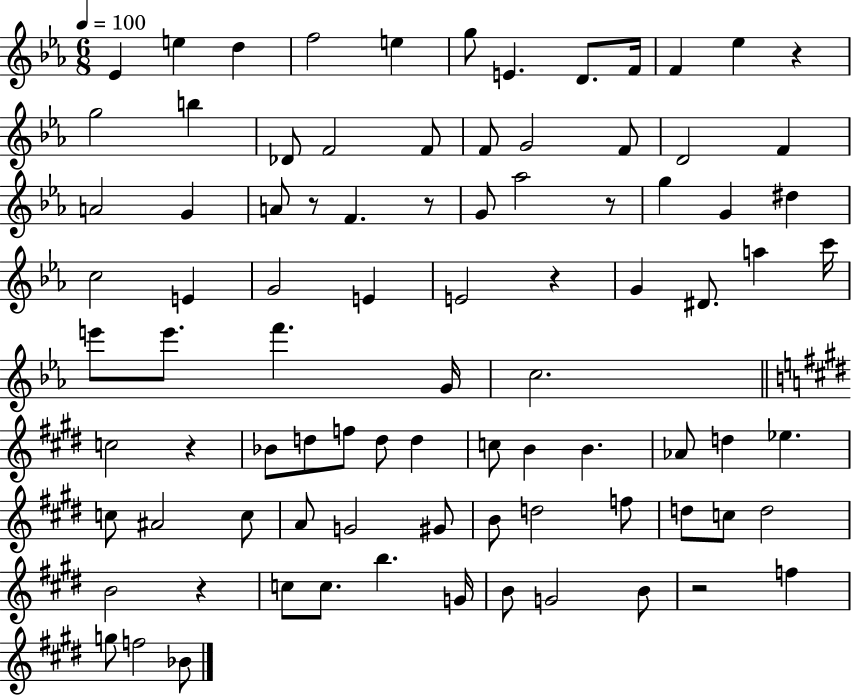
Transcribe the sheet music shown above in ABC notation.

X:1
T:
M:6/8
L:1/8
Q:1/4=100
K:Eb
E2 =e2 d2 | f4 =e2 | g =E3 D3/2 F/2 | F2 e2 z2 |
g4 =b2 | _D F4 F | F G4 F | D4 F2 |
=A4 G2 | =A z F3 z | G a4 z | g2 G2 ^d2 |
c4 =E2 | G4 =E2 | =E4 z2 | G2 ^D3/2 =a2 c'/2 |
=e' =e'3/2 f'3 G/2 | c6 ||
K:E
=c4 z2 | _B =d =f =d =d2 | =c B2 B3 | _A =d2 _e3 |
=c ^A4 =c | A =G4 ^G | B =d4 =f | =d =c =d4 |
B4 z2 | =c =c3/2 b3 =G/2 | B =G4 B | z4 =f2 |
=g =f4 _B |]